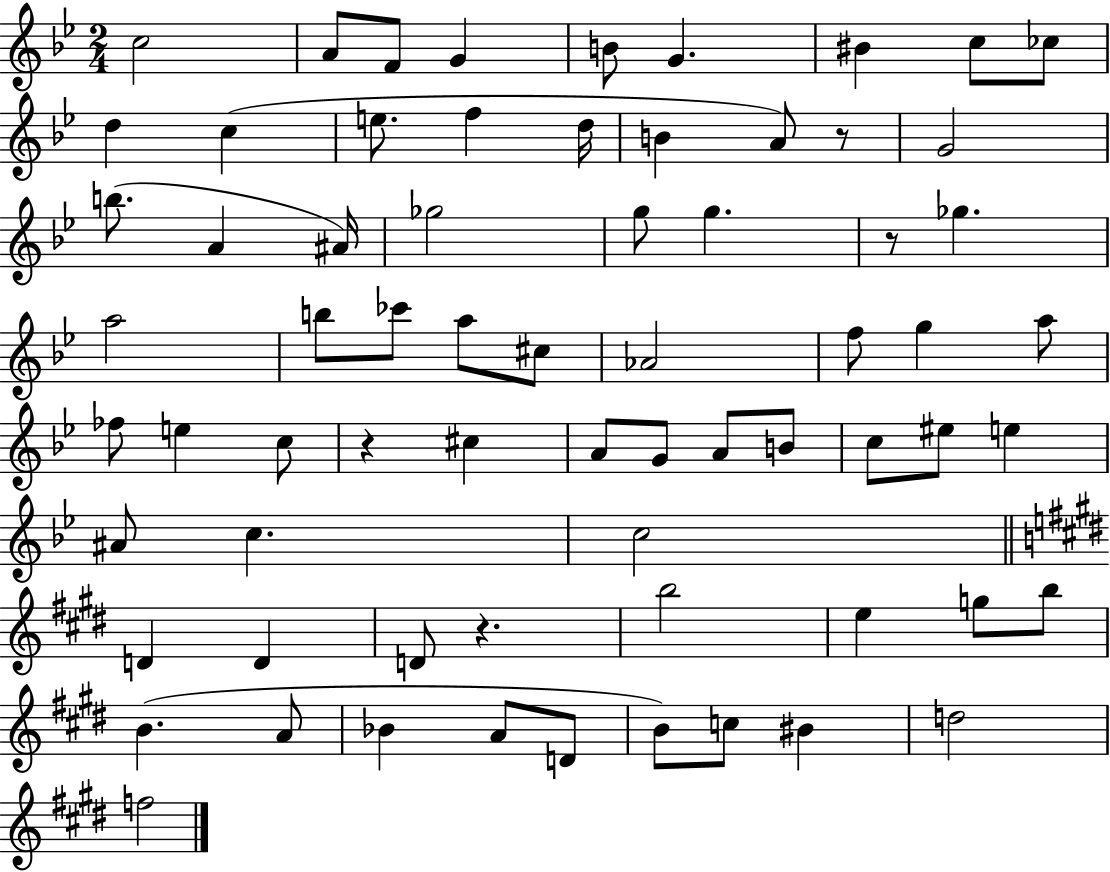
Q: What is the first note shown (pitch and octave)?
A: C5